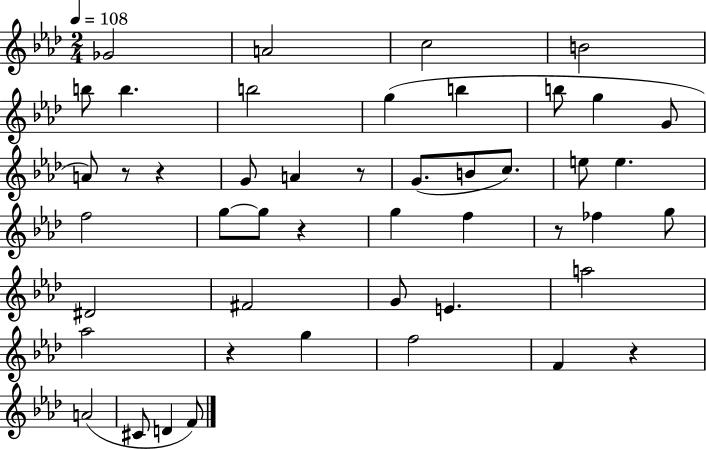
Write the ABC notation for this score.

X:1
T:
M:2/4
L:1/8
Q:1/4=108
K:Ab
_G4 | =A4 | c4 | =B4 |
=b =b3 | =b4 | (g2 =b2 | =b g2 G |
=A) z z2 | G =A2 z | (G3/2 =B c3/2) | =e =e3 |
f4 | g- g z2 | g2 f2 | z _f2 g |
^D4 | ^F4 | G =E3 | =a4 |
a4 | z2 g2 | f4 | F2 z2 |
(=A4 | ^C =D2 F) |]